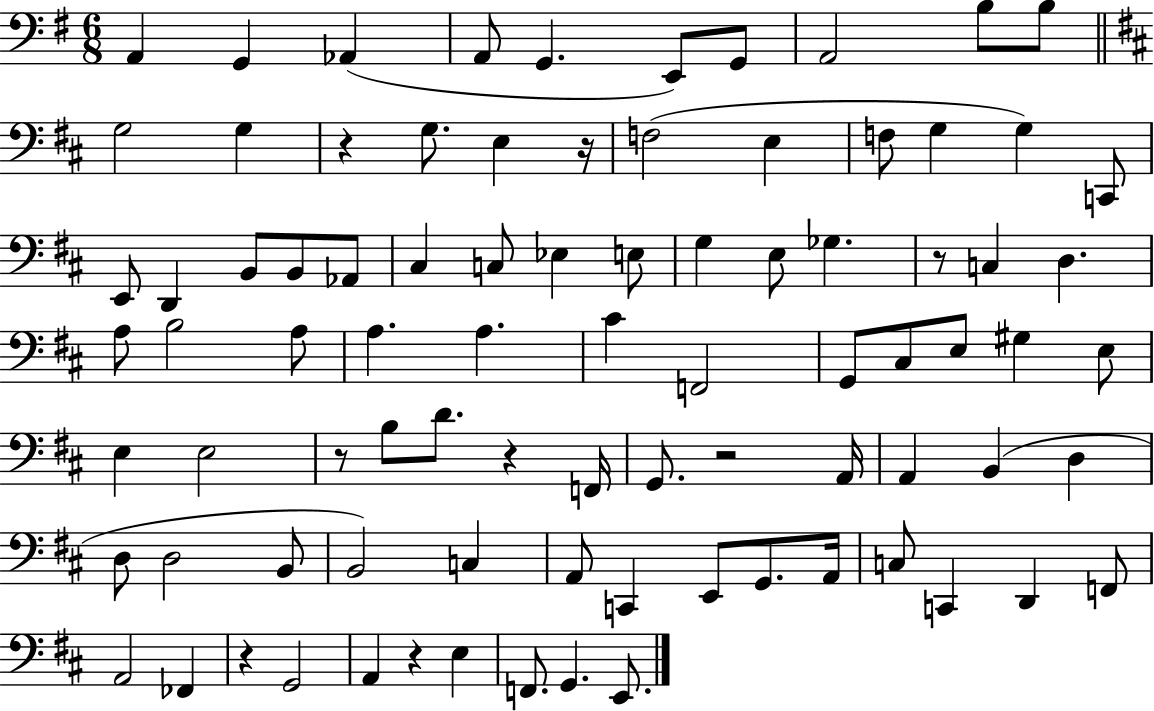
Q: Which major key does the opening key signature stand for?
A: G major